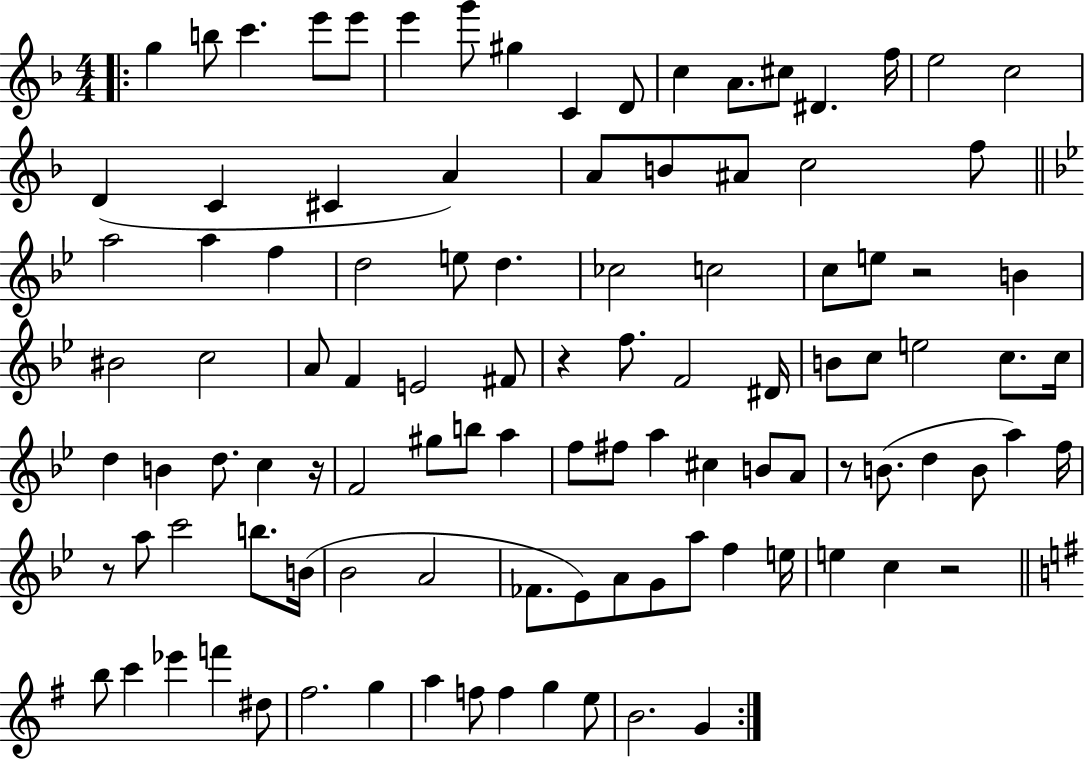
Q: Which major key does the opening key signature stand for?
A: F major